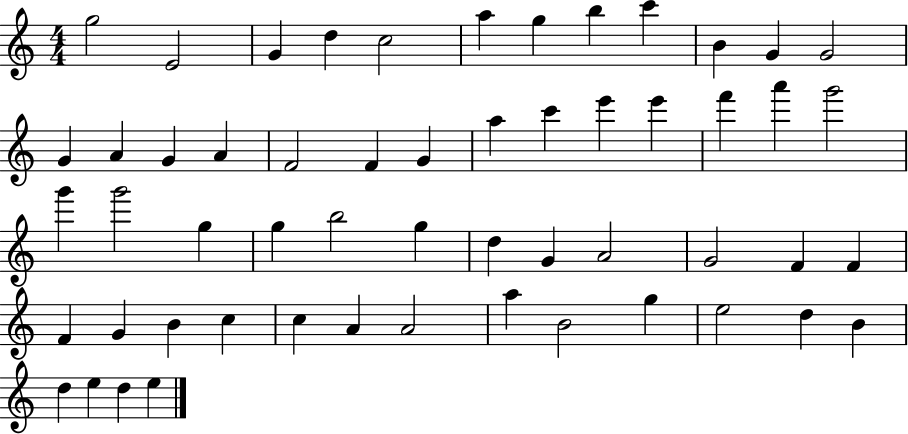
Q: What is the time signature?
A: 4/4